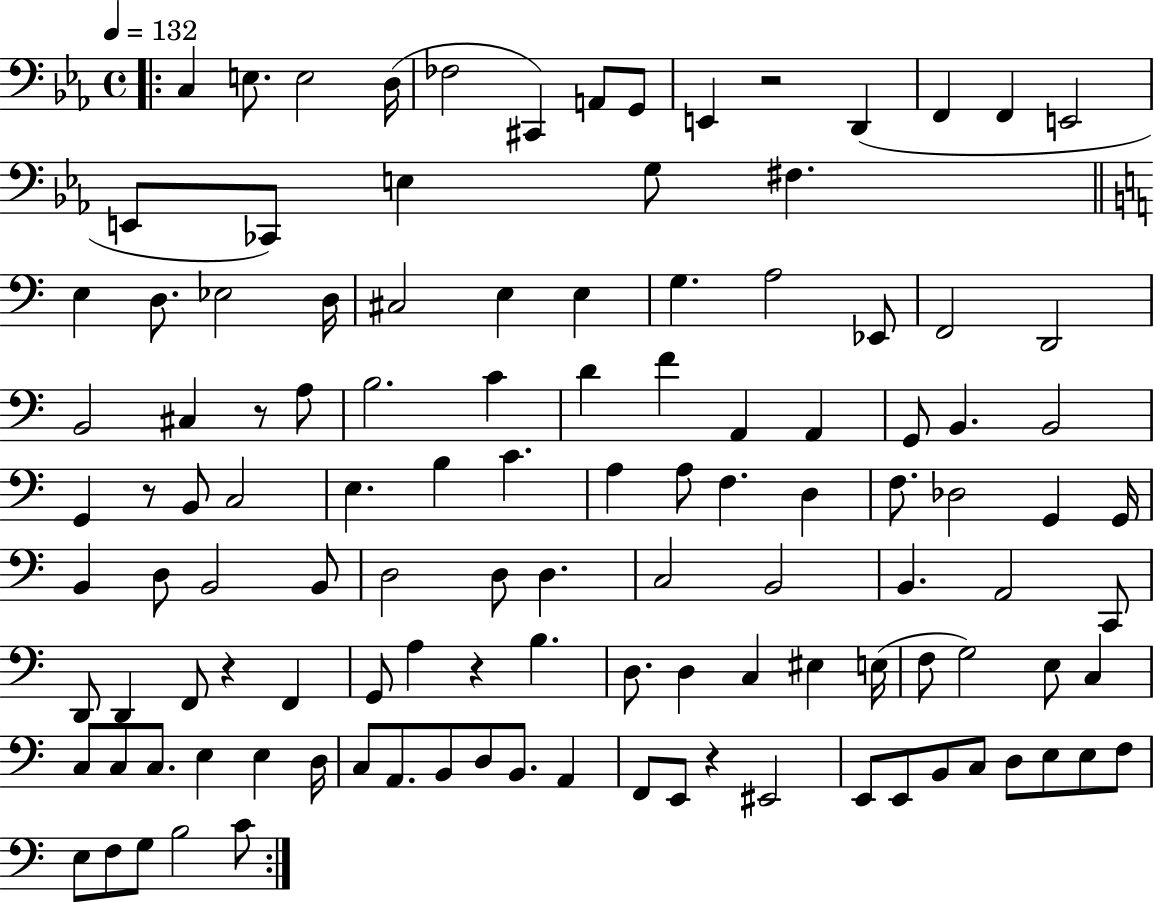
X:1
T:
M:C
L:1/8
Q:1/4=132
K:Eb clef=bass
|: C,2 =E,3/2 =E,4 (D,/2 | _F,4 ^C,,2) =A,, G,, | =E,,2 z4 (D,,2 | F,,2 F,,2 =E,,4 |
=E,, _C,,) =E,2 G, ^F,3 ||
K:C clef=bass
E,2 D,3/2 _E,4 D,/2 | ^C,4 E,2 E,2 | G,3 A,4 _E,, | F,,4 D,,4 |
B,,4 ^C,2 z A, | B,6 C2 | D2 F2 A,,2 A,,2 | G,, B,,3 B,,4 |
G,,2 z B,, C,4 | E,3 B,2 C3 | A,2 A, F,3 D,2 | F,3/2 _D,4 G,,2 G,,/2 |
B,,2 D, B,,4 B,, | D,4 D, D,3 | C,4 B,,4 | B,,3 A,,4 C,, |
D,, D,,2 F,, z2 F,,2 | G,, A,2 z2 B,3 | D,3/2 D,2 C,2 ^E,2 (=E,/2 | F, G,4) E, C,2 |
C, C, C,3/2 E,2 E,2 D,/2 | C, A,,3/2 B,, D, B,,3/2 A,,2 | F,, E,, z2 ^E,,4 | E,, E,, B,, C, D, E, E, F, |
E, F, G, B,4 C :|